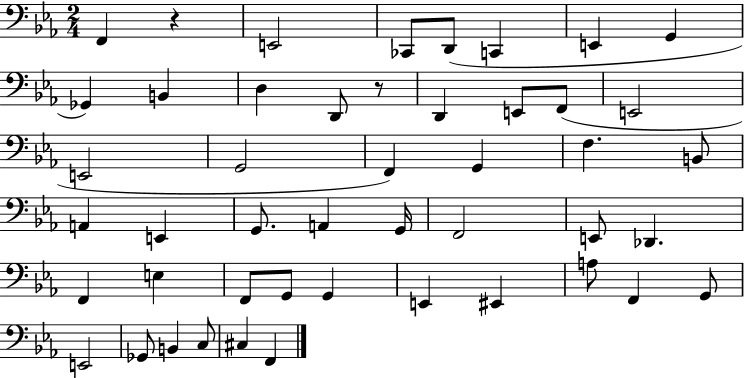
F2/q R/q E2/h Cb2/e D2/e C2/q E2/q G2/q Gb2/q B2/q D3/q D2/e R/e D2/q E2/e F2/e E2/h E2/h G2/h F2/q G2/q F3/q. B2/e A2/q E2/q G2/e. A2/q G2/s F2/h E2/e Db2/q. F2/q E3/q F2/e G2/e G2/q E2/q E#2/q A3/e F2/q G2/e E2/h Gb2/e B2/q C3/e C#3/q F2/q